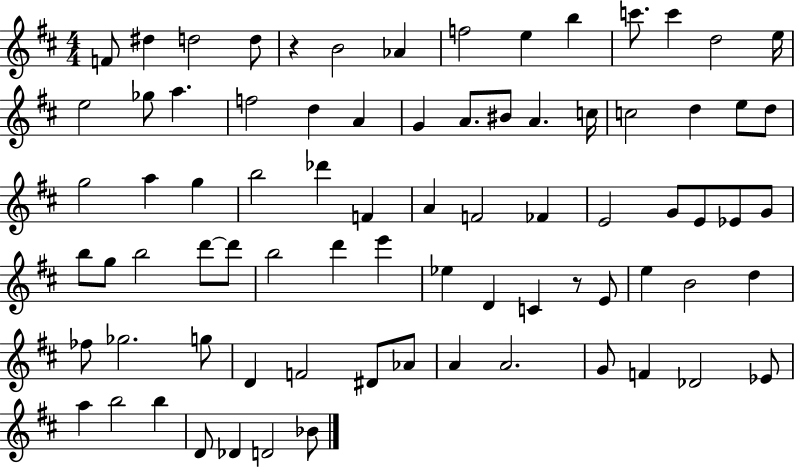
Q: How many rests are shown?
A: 2